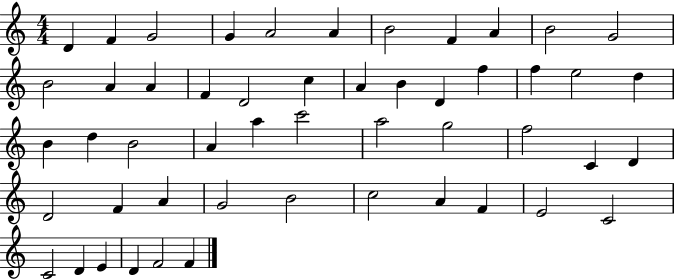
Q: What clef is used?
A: treble